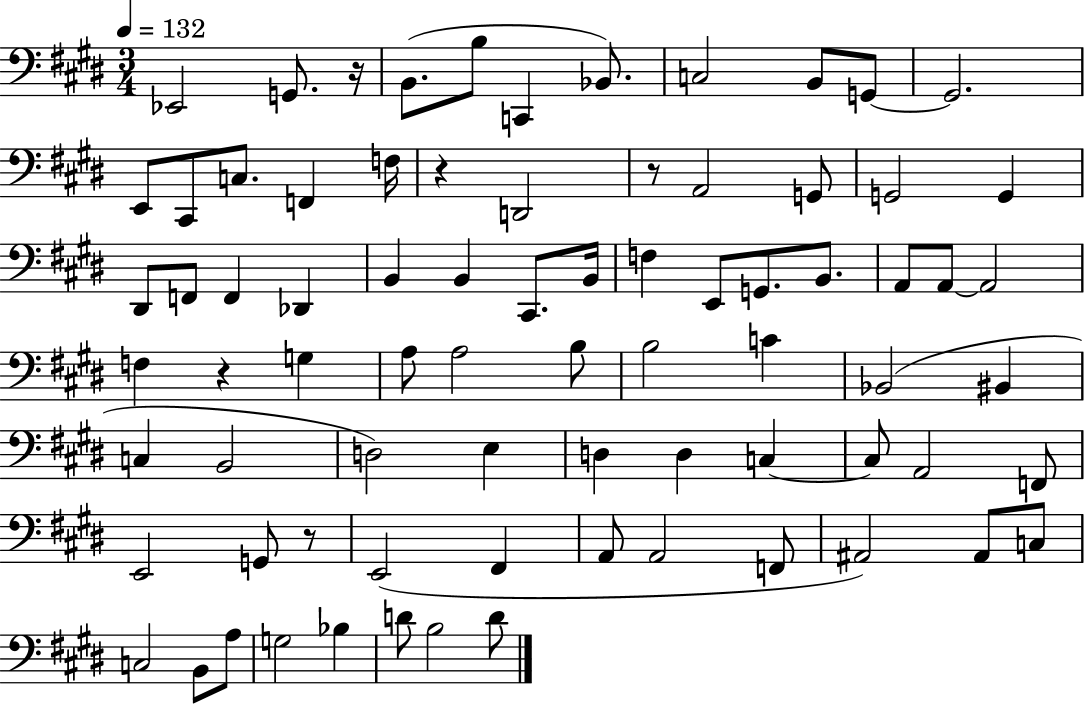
{
  \clef bass
  \numericTimeSignature
  \time 3/4
  \key e \major
  \tempo 4 = 132
  ees,2 g,8. r16 | b,8.( b8 c,4 bes,8.) | c2 b,8 g,8~ | g,2. | \break e,8 cis,8 c8. f,4 f16 | r4 d,2 | r8 a,2 g,8 | g,2 g,4 | \break dis,8 f,8 f,4 des,4 | b,4 b,4 cis,8. b,16 | f4 e,8 g,8. b,8. | a,8 a,8~ a,2 | \break f4 r4 g4 | a8 a2 b8 | b2 c'4 | bes,2( bis,4 | \break c4 b,2 | d2) e4 | d4 d4 c4~ | c8 a,2 f,8 | \break e,2 g,8 r8 | e,2( fis,4 | a,8 a,2 f,8 | ais,2) ais,8 c8 | \break c2 b,8 a8 | g2 bes4 | d'8 b2 d'8 | \bar "|."
}